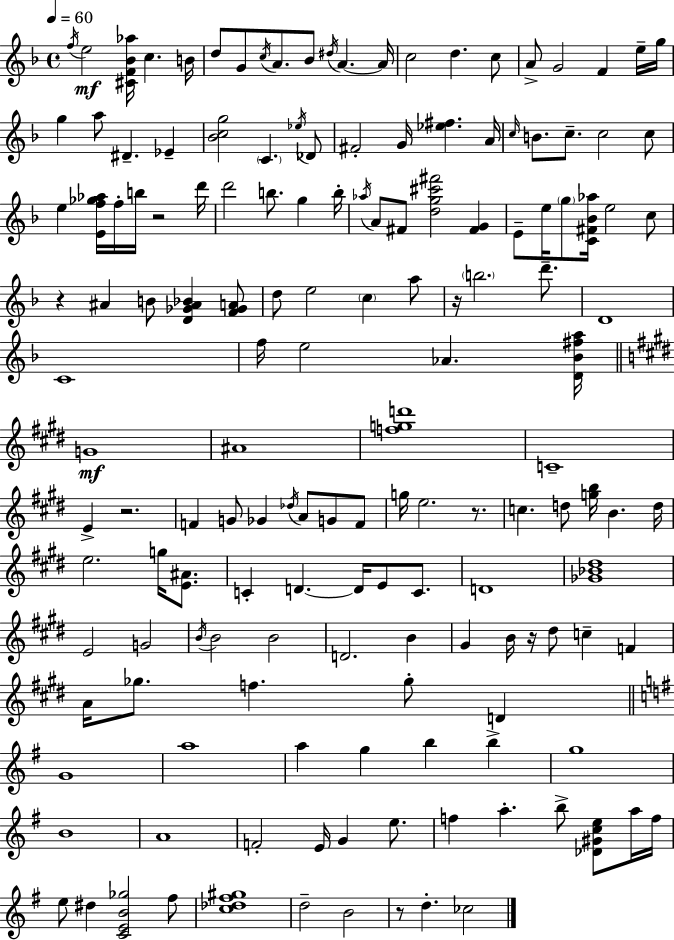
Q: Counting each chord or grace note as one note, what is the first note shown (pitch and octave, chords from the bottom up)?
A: F5